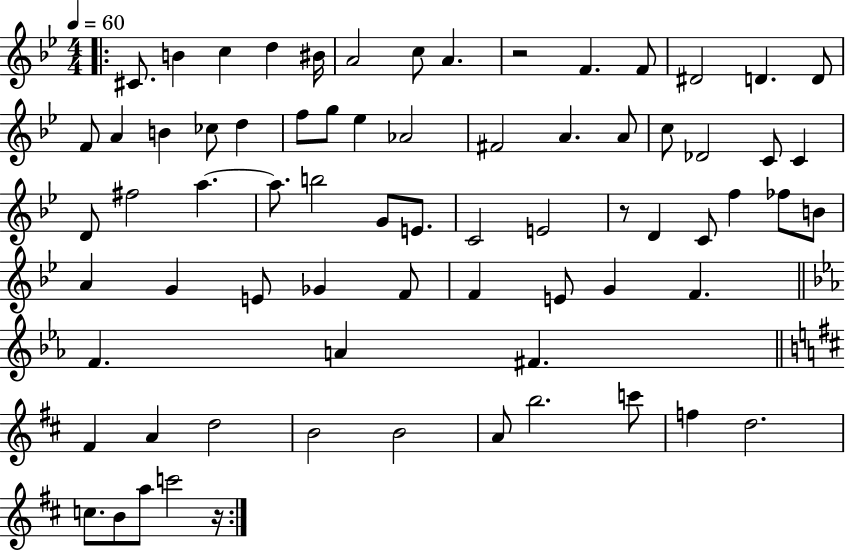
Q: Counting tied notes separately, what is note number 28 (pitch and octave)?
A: C4